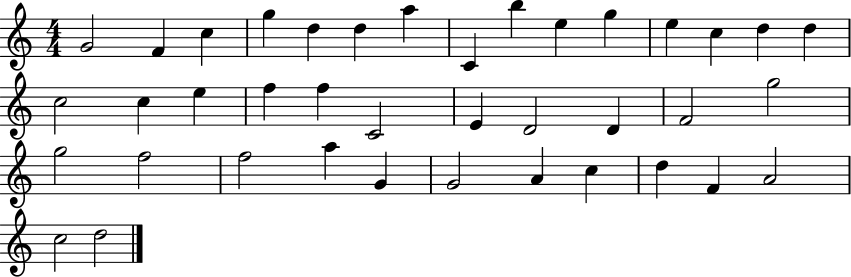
G4/h F4/q C5/q G5/q D5/q D5/q A5/q C4/q B5/q E5/q G5/q E5/q C5/q D5/q D5/q C5/h C5/q E5/q F5/q F5/q C4/h E4/q D4/h D4/q F4/h G5/h G5/h F5/h F5/h A5/q G4/q G4/h A4/q C5/q D5/q F4/q A4/h C5/h D5/h